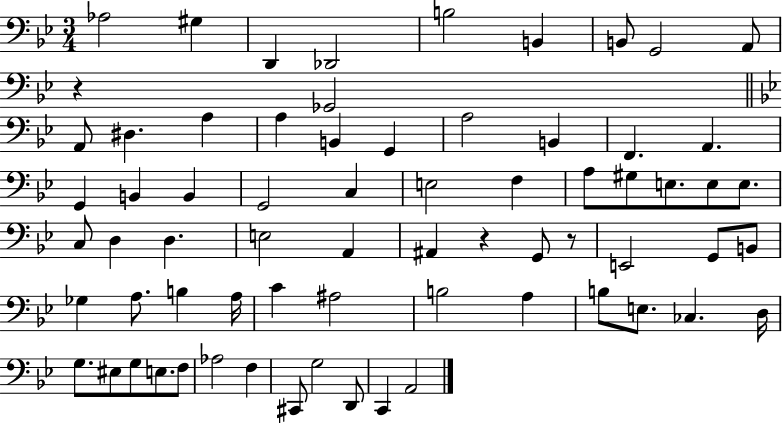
{
  \clef bass
  \numericTimeSignature
  \time 3/4
  \key bes \major
  aes2 gis4 | d,4 des,2 | b2 b,4 | b,8 g,2 a,8 | \break r4 ges,2 | \bar "||" \break \key bes \major a,8 dis4. a4 | a4 b,4 g,4 | a2 b,4 | f,4. a,4. | \break g,4 b,4 b,4 | g,2 c4 | e2 f4 | a8 gis8 e8. e8 e8. | \break c8 d4 d4. | e2 a,4 | ais,4 r4 g,8 r8 | e,2 g,8 b,8 | \break ges4 a8. b4 a16 | c'4 ais2 | b2 a4 | b8 e8. ces4. d16 | \break g8. eis8 g8 e8. f8 | aes2 f4 | cis,8 g2 d,8 | c,4 a,2 | \break \bar "|."
}